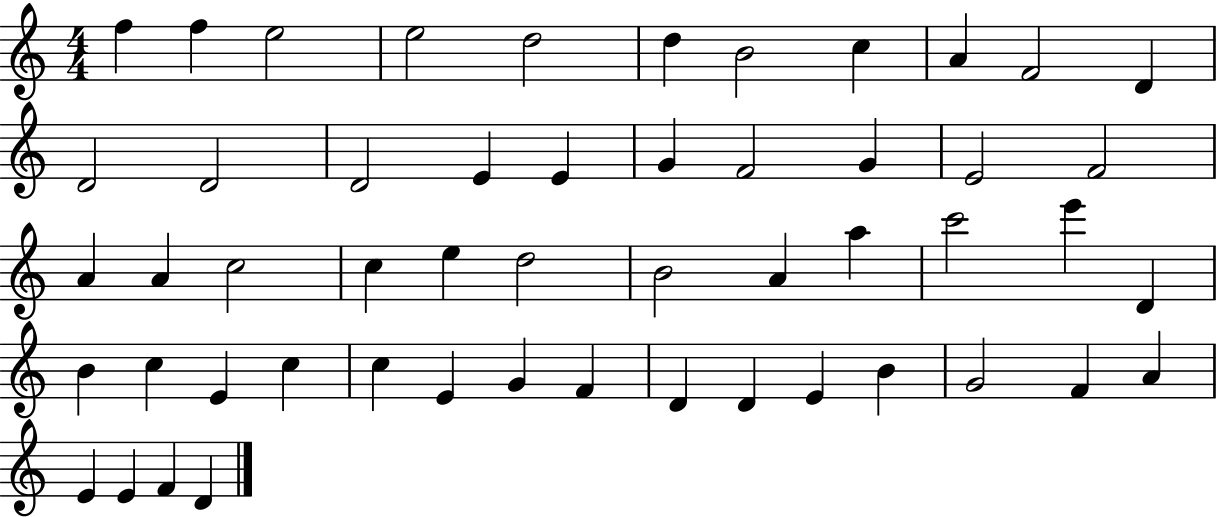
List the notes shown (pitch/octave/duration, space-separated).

F5/q F5/q E5/h E5/h D5/h D5/q B4/h C5/q A4/q F4/h D4/q D4/h D4/h D4/h E4/q E4/q G4/q F4/h G4/q E4/h F4/h A4/q A4/q C5/h C5/q E5/q D5/h B4/h A4/q A5/q C6/h E6/q D4/q B4/q C5/q E4/q C5/q C5/q E4/q G4/q F4/q D4/q D4/q E4/q B4/q G4/h F4/q A4/q E4/q E4/q F4/q D4/q